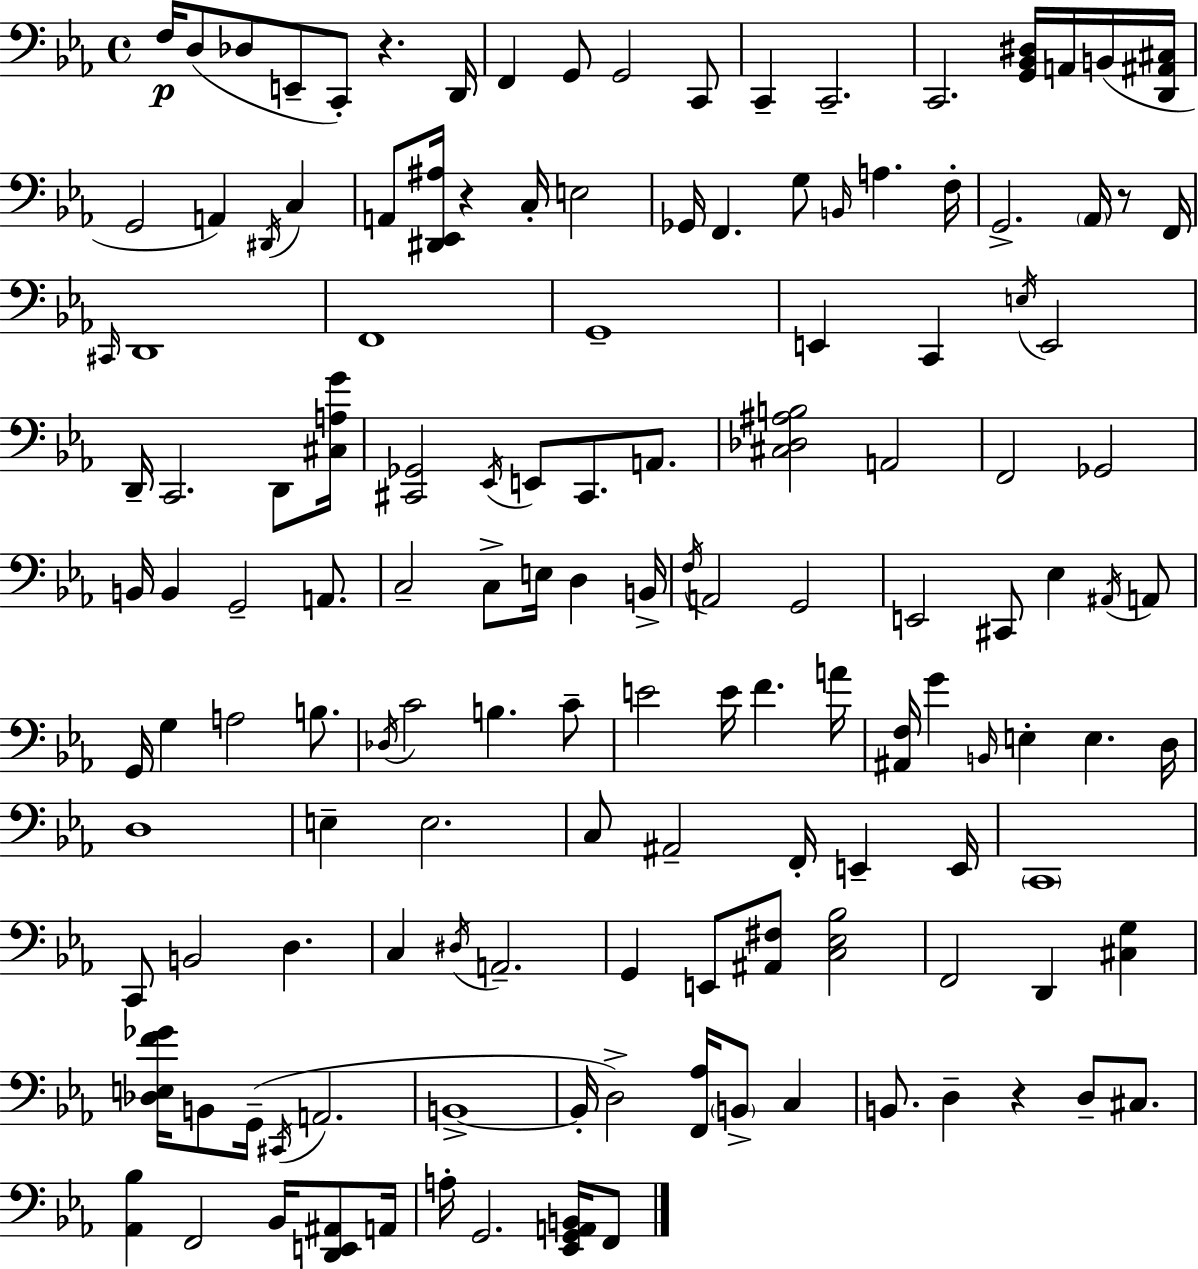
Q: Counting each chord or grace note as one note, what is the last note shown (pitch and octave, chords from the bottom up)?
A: F2